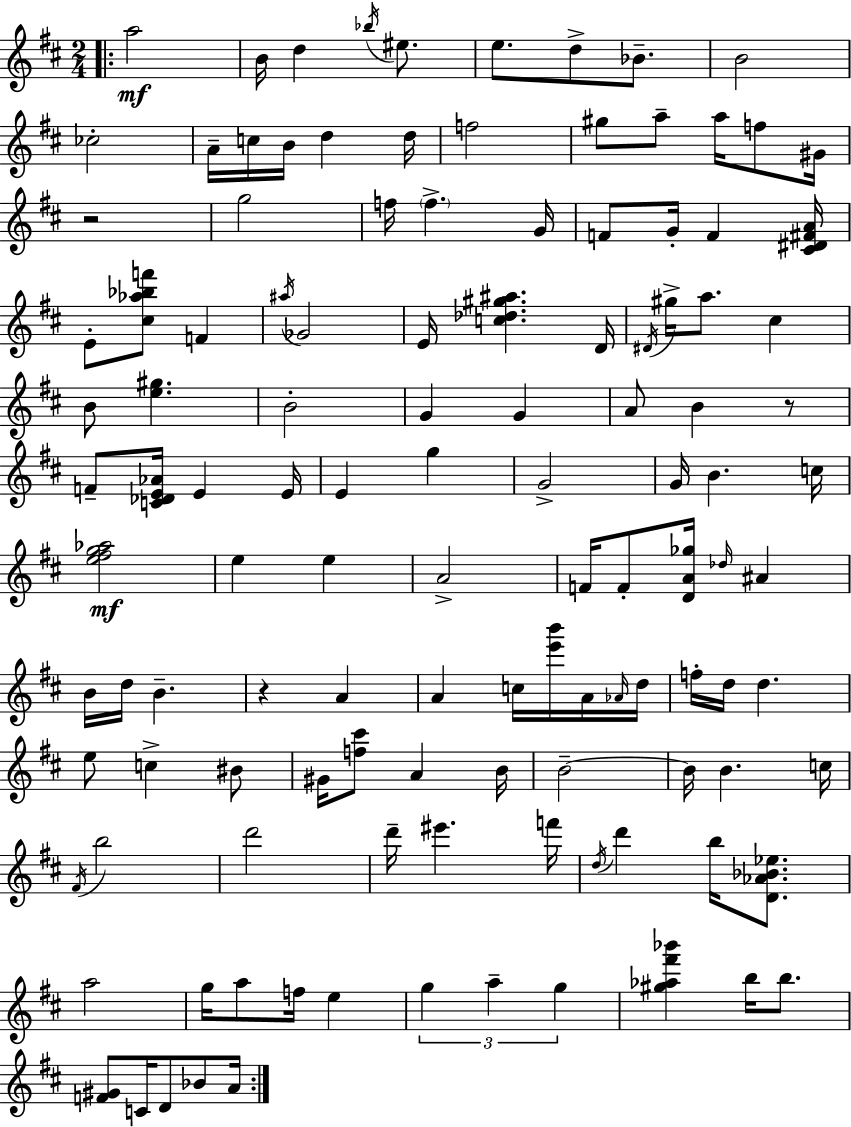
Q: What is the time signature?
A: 2/4